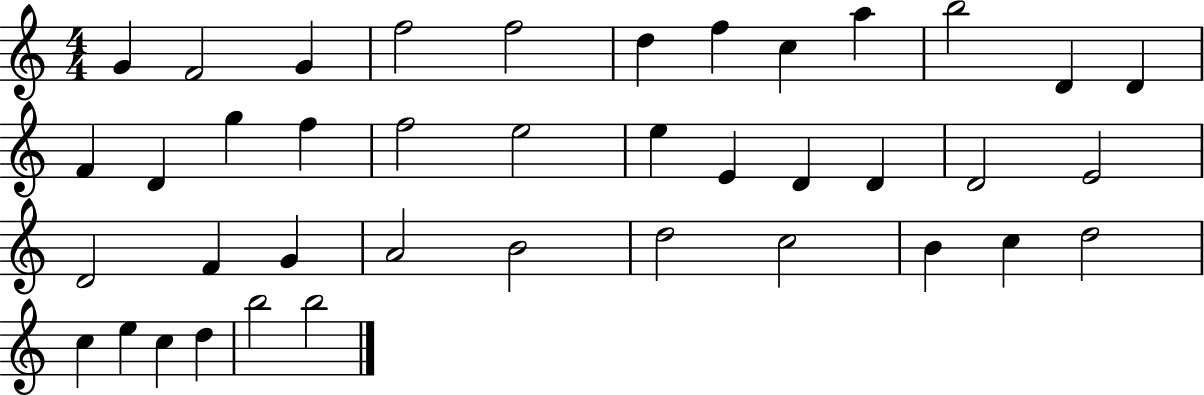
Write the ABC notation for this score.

X:1
T:
M:4/4
L:1/8
K:C
G2 F4 G2 | f4 f4 | d2 f2 c2 a2 | b4 D2 D2 |
F2 D2 g2 f2 | f4 e4 | e2 E2 D2 D2 | D4 E4 |
D4 F2 G2 | A4 B4 | d4 c4 | B2 c2 d4 |
c2 e2 c2 d2 | b4 b4 |]